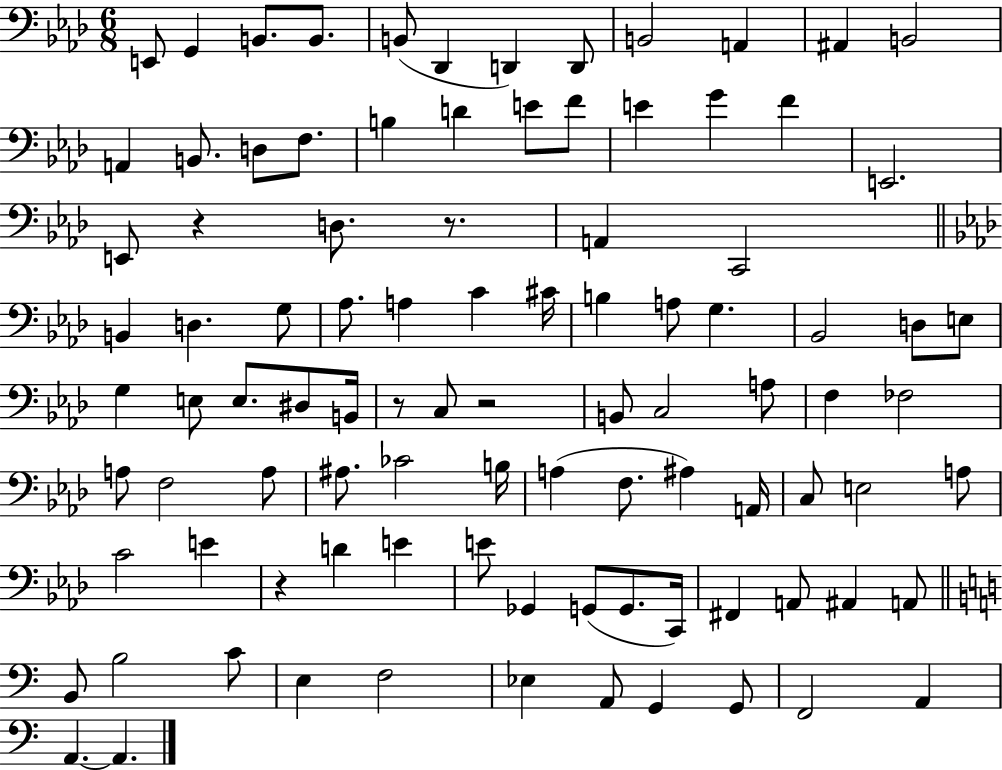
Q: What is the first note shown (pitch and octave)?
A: E2